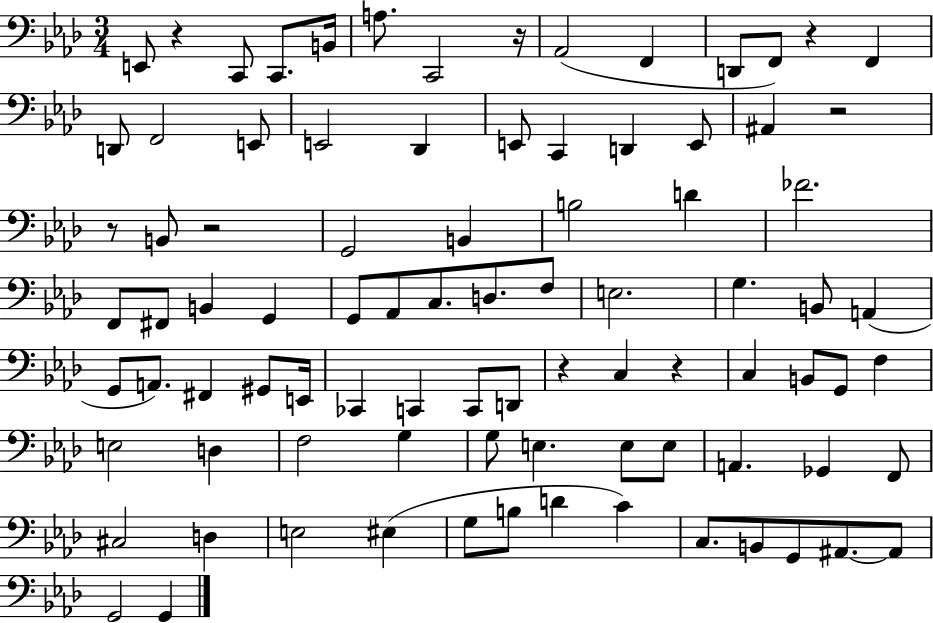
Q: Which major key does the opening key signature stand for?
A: Ab major